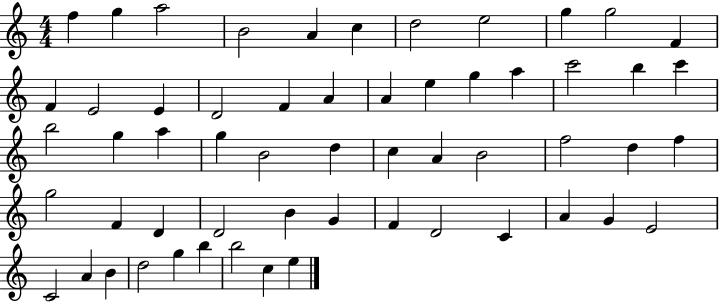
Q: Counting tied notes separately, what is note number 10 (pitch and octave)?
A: G5